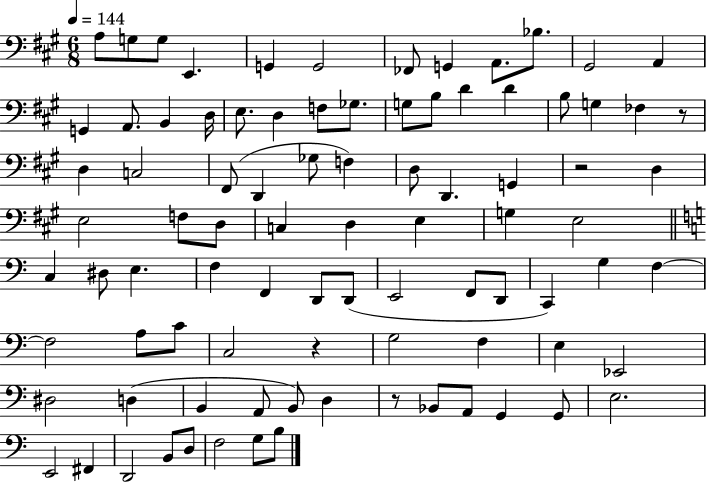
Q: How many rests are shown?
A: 4